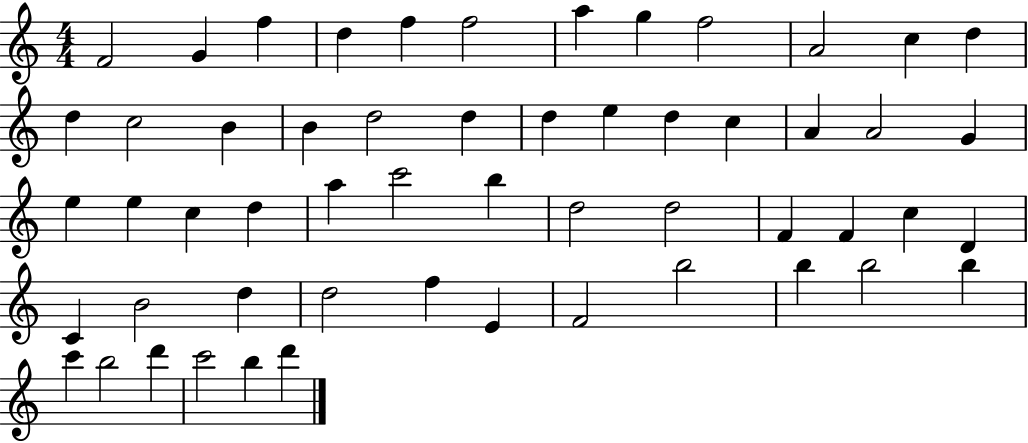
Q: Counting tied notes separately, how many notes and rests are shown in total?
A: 55